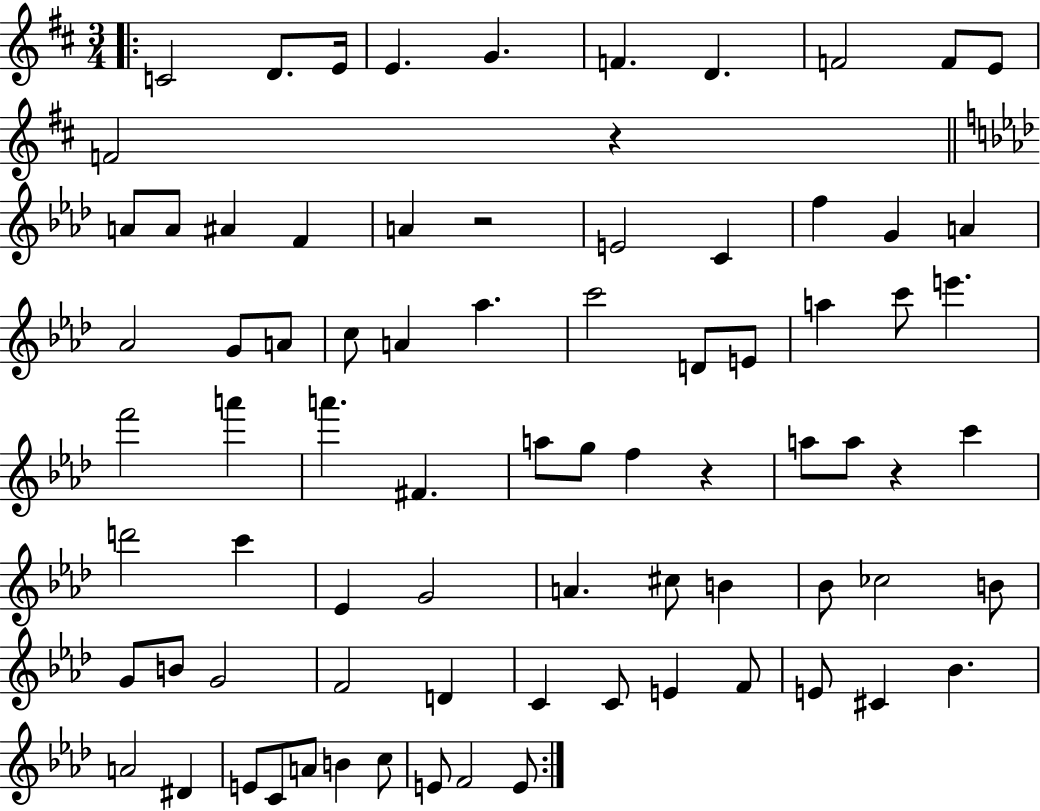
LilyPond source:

{
  \clef treble
  \numericTimeSignature
  \time 3/4
  \key d \major
  \repeat volta 2 { \bar ".|:" c'2 d'8. e'16 | e'4. g'4. | f'4. d'4. | f'2 f'8 e'8 | \break f'2 r4 | \bar "||" \break \key f \minor a'8 a'8 ais'4 f'4 | a'4 r2 | e'2 c'4 | f''4 g'4 a'4 | \break aes'2 g'8 a'8 | c''8 a'4 aes''4. | c'''2 d'8 e'8 | a''4 c'''8 e'''4. | \break f'''2 a'''4 | a'''4. fis'4. | a''8 g''8 f''4 r4 | a''8 a''8 r4 c'''4 | \break d'''2 c'''4 | ees'4 g'2 | a'4. cis''8 b'4 | bes'8 ces''2 b'8 | \break g'8 b'8 g'2 | f'2 d'4 | c'4 c'8 e'4 f'8 | e'8 cis'4 bes'4. | \break a'2 dis'4 | e'8 c'8 a'8 b'4 c''8 | e'8 f'2 e'8 | }
}